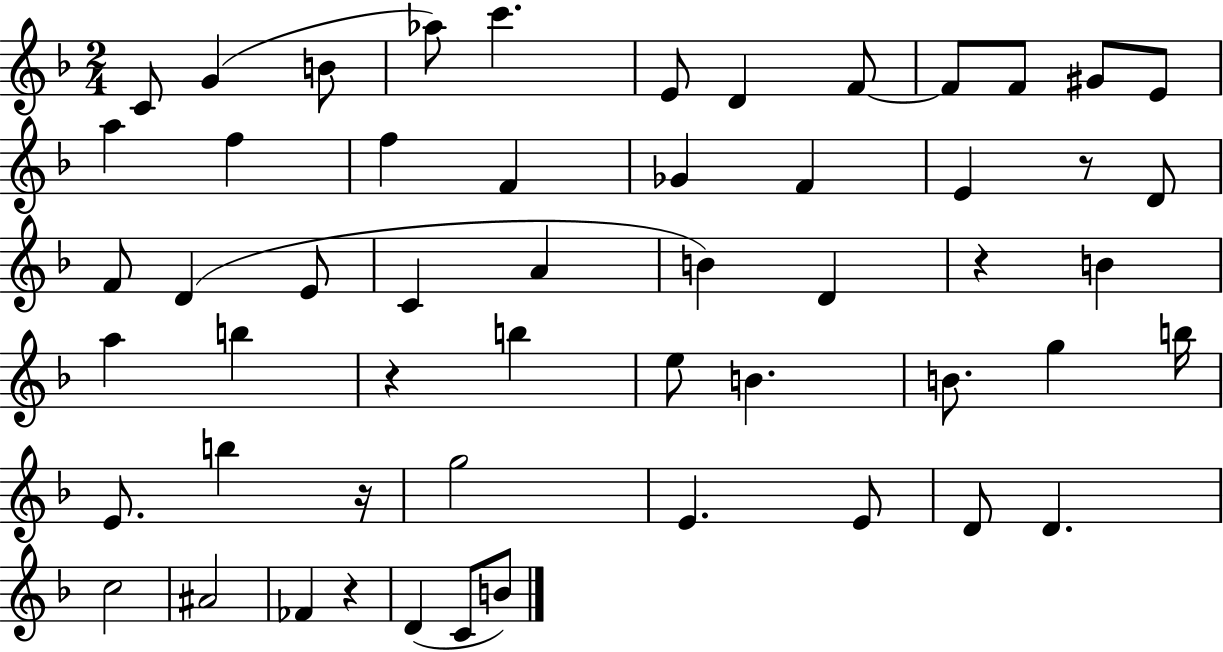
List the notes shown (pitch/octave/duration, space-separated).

C4/e G4/q B4/e Ab5/e C6/q. E4/e D4/q F4/e F4/e F4/e G#4/e E4/e A5/q F5/q F5/q F4/q Gb4/q F4/q E4/q R/e D4/e F4/e D4/q E4/e C4/q A4/q B4/q D4/q R/q B4/q A5/q B5/q R/q B5/q E5/e B4/q. B4/e. G5/q B5/s E4/e. B5/q R/s G5/h E4/q. E4/e D4/e D4/q. C5/h A#4/h Fb4/q R/q D4/q C4/e B4/e